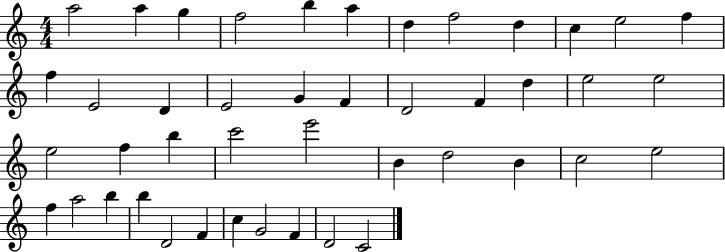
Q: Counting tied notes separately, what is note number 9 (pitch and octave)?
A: D5